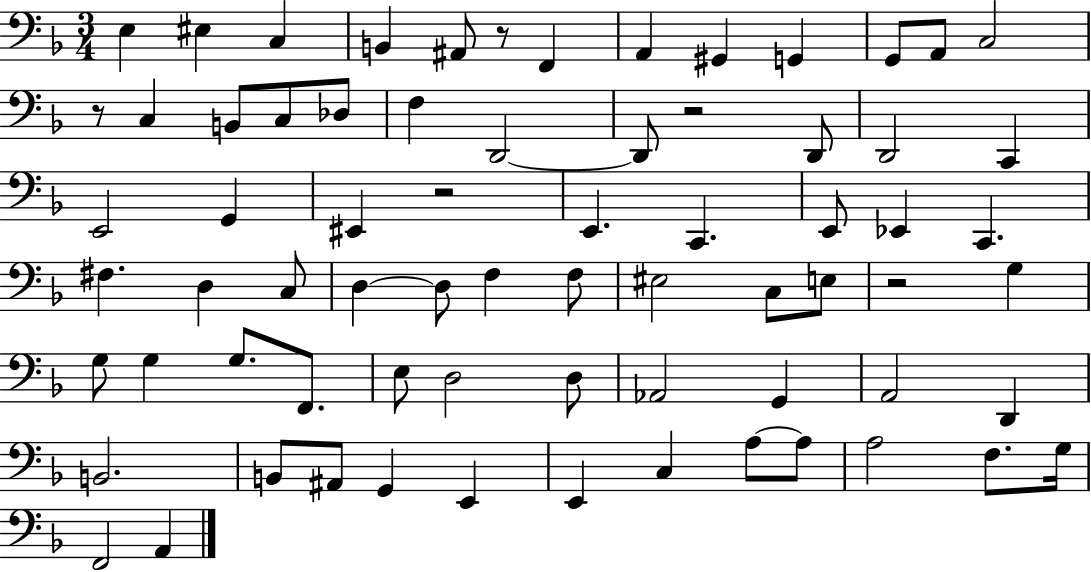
E3/q E#3/q C3/q B2/q A#2/e R/e F2/q A2/q G#2/q G2/q G2/e A2/e C3/h R/e C3/q B2/e C3/e Db3/e F3/q D2/h D2/e R/h D2/e D2/h C2/q E2/h G2/q E#2/q R/h E2/q. C2/q. E2/e Eb2/q C2/q. F#3/q. D3/q C3/e D3/q D3/e F3/q F3/e E#3/h C3/e E3/e R/h G3/q G3/e G3/q G3/e. F2/e. E3/e D3/h D3/e Ab2/h G2/q A2/h D2/q B2/h. B2/e A#2/e G2/q E2/q E2/q C3/q A3/e A3/e A3/h F3/e. G3/s F2/h A2/q